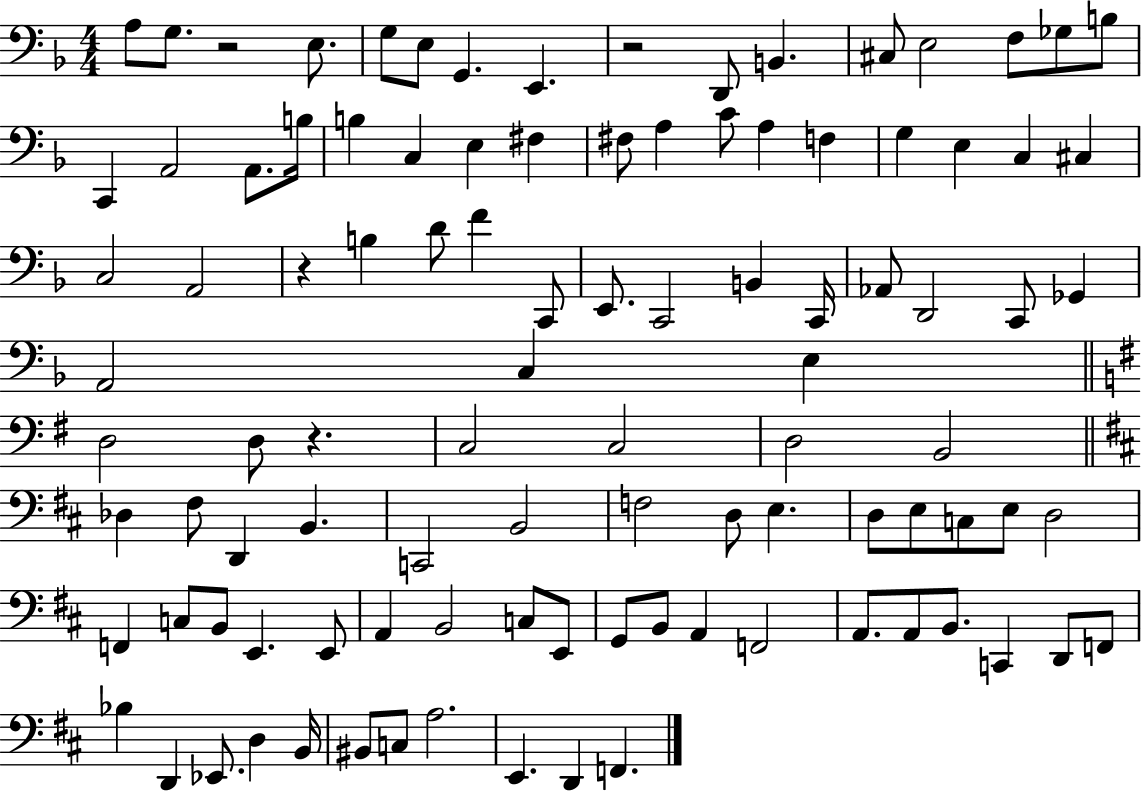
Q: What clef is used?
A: bass